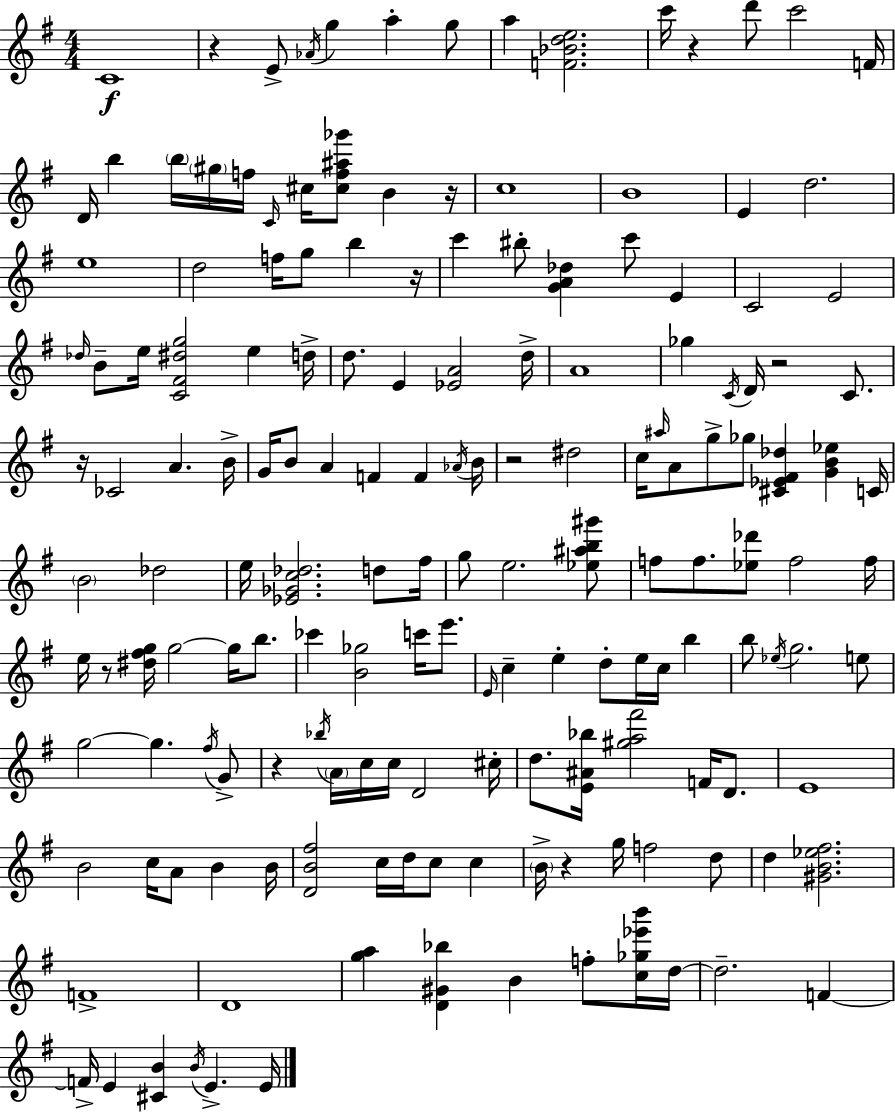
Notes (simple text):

C4/w R/q E4/e {Ab4/s} G5/q A5/q G5/e A5/q [F4,Bb4,D5,E5]/h. C6/s R/q D6/e C6/h F4/s D4/s B5/q B5/s G#5/s F5/s {C4/s} C#5/s [C#5,F5,A#5,Gb6]/e B4/q R/s C5/w B4/w E4/q D5/h. E5/w D5/h F5/s G5/e B5/q R/s C6/q B#5/e [G4,A4,Db5]/q C6/e E4/q C4/h E4/h {Db5/s} B4/e E5/s [C4,F#4,D#5,G5]/h E5/q D5/s D5/e. E4/q [Eb4,A4]/h D5/s A4/w Gb5/q {C4/s} D4/s R/h C4/e. R/s Cb4/h A4/q. B4/s G4/s B4/e A4/q F4/q F4/q {Ab4/s} B4/s R/h D#5/h C5/s {A#5/s} A4/e G5/e Gb5/e [C#4,Eb4,F#4,Db5]/q [G4,B4,Eb5]/q C4/s B4/h Db5/h E5/s [Eb4,Gb4,C5,Db5]/h. D5/e F#5/s G5/e E5/h. [Eb5,A#5,B5,G#6]/e F5/e F5/e. [Eb5,Db6]/e F5/h F5/s E5/s R/e [D#5,F#5,G5]/s G5/h G5/s B5/e. Cb6/q [B4,Gb5]/h C6/s E6/e. {E4/s} C5/q E5/q D5/e E5/s C5/s B5/q B5/e {Eb5/s} G5/h. E5/e G5/h G5/q. {F#5/s} G4/e R/q {Bb5/s} A4/s C5/s C5/s D4/h C#5/s D5/e. [E4,A#4,Bb5]/s [G#5,A5,F#6]/h F4/s D4/e. E4/w B4/h C5/s A4/e B4/q B4/s [D4,B4,F#5]/h C5/s D5/s C5/e C5/q B4/s R/q G5/s F5/h D5/e D5/q [G#4,B4,Eb5,F#5]/h. F4/w D4/w [G5,A5]/q [D4,G#4,Bb5]/q B4/q F5/e [C5,Gb5,Eb6,B6]/s D5/s D5/h. F4/q F4/s E4/q [C#4,B4]/q {B4/s} E4/q. E4/s